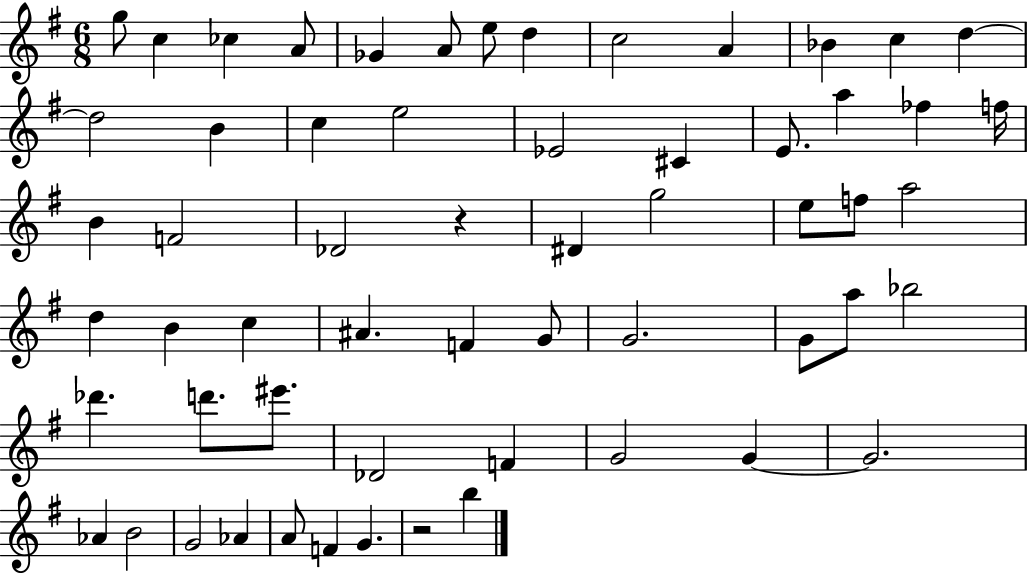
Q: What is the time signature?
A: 6/8